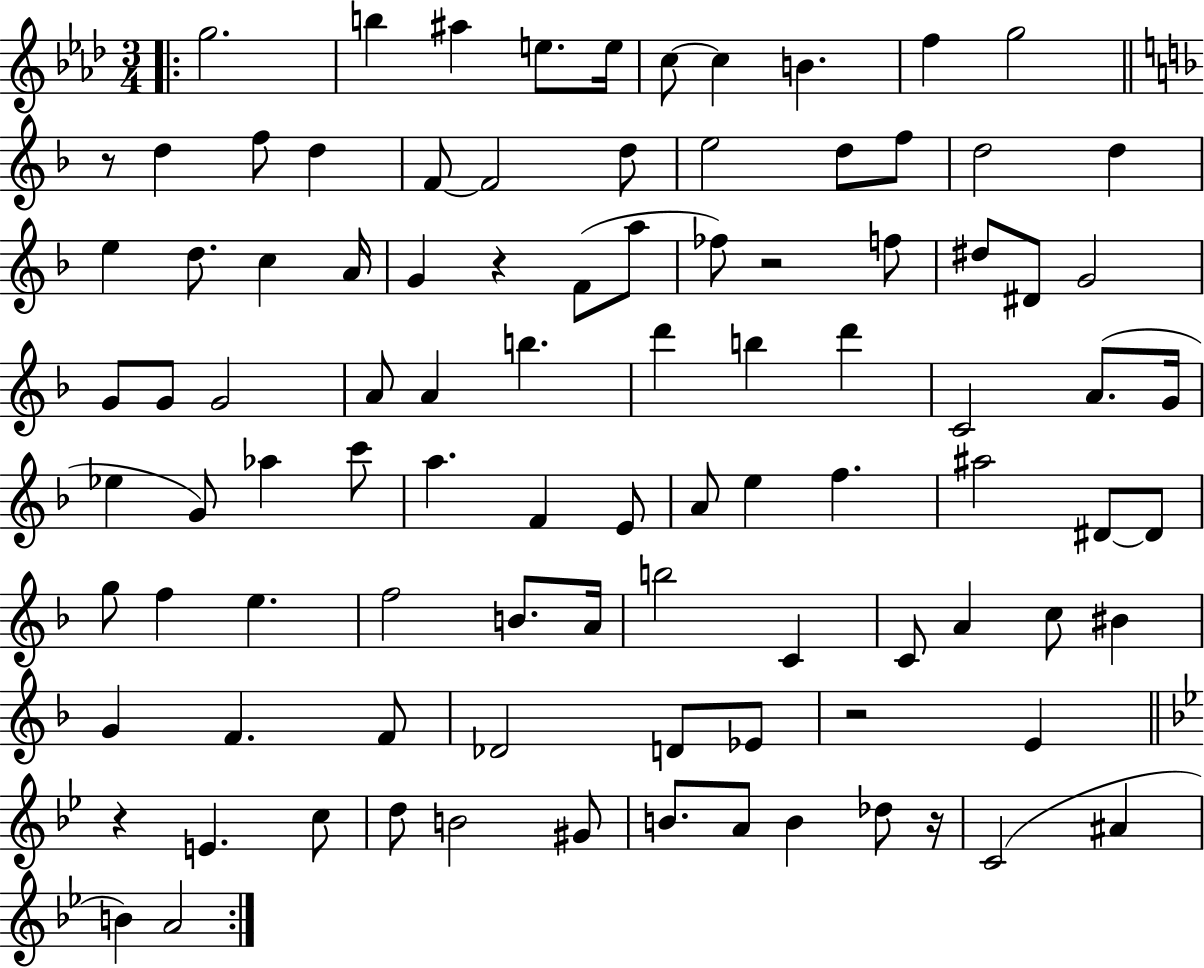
G5/h. B5/q A#5/q E5/e. E5/s C5/e C5/q B4/q. F5/q G5/h R/e D5/q F5/e D5/q F4/e F4/h D5/e E5/h D5/e F5/e D5/h D5/q E5/q D5/e. C5/q A4/s G4/q R/q F4/e A5/e Fb5/e R/h F5/e D#5/e D#4/e G4/h G4/e G4/e G4/h A4/e A4/q B5/q. D6/q B5/q D6/q C4/h A4/e. G4/s Eb5/q G4/e Ab5/q C6/e A5/q. F4/q E4/e A4/e E5/q F5/q. A#5/h D#4/e D#4/e G5/e F5/q E5/q. F5/h B4/e. A4/s B5/h C4/q C4/e A4/q C5/e B#4/q G4/q F4/q. F4/e Db4/h D4/e Eb4/e R/h E4/q R/q E4/q. C5/e D5/e B4/h G#4/e B4/e. A4/e B4/q Db5/e R/s C4/h A#4/q B4/q A4/h